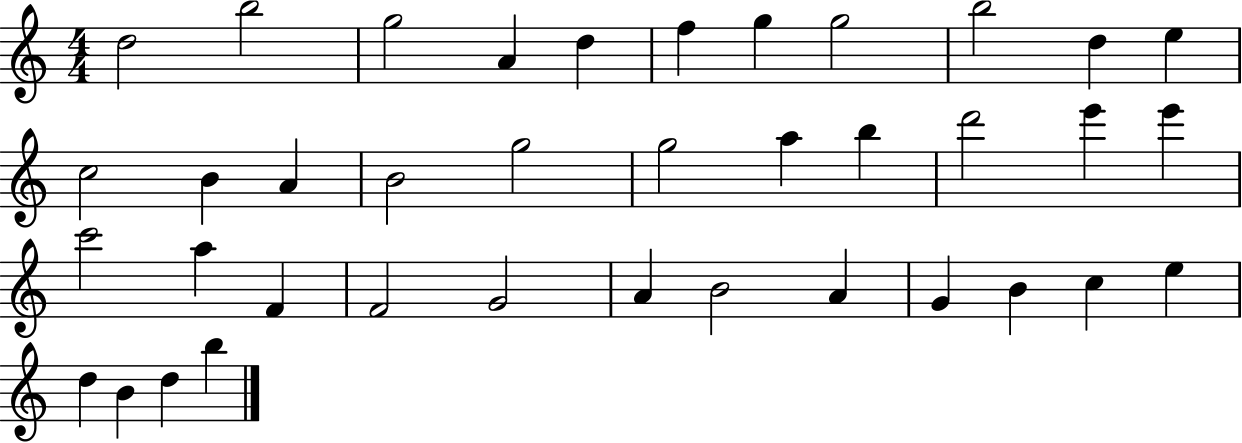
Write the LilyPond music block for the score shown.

{
  \clef treble
  \numericTimeSignature
  \time 4/4
  \key c \major
  d''2 b''2 | g''2 a'4 d''4 | f''4 g''4 g''2 | b''2 d''4 e''4 | \break c''2 b'4 a'4 | b'2 g''2 | g''2 a''4 b''4 | d'''2 e'''4 e'''4 | \break c'''2 a''4 f'4 | f'2 g'2 | a'4 b'2 a'4 | g'4 b'4 c''4 e''4 | \break d''4 b'4 d''4 b''4 | \bar "|."
}